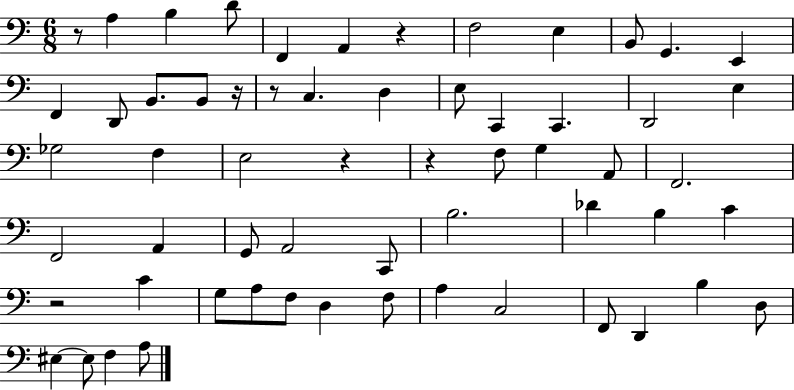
{
  \clef bass
  \numericTimeSignature
  \time 6/8
  \key c \major
  r8 a4 b4 d'8 | f,4 a,4 r4 | f2 e4 | b,8 g,4. e,4 | \break f,4 d,8 b,8. b,8 r16 | r8 c4. d4 | e8 c,4 c,4. | d,2 e4 | \break ges2 f4 | e2 r4 | r4 f8 g4 a,8 | f,2. | \break f,2 a,4 | g,8 a,2 c,8 | b2. | des'4 b4 c'4 | \break r2 c'4 | g8 a8 f8 d4 f8 | a4 c2 | f,8 d,4 b4 d8 | \break eis4~ eis8 f4 a8 | \bar "|."
}